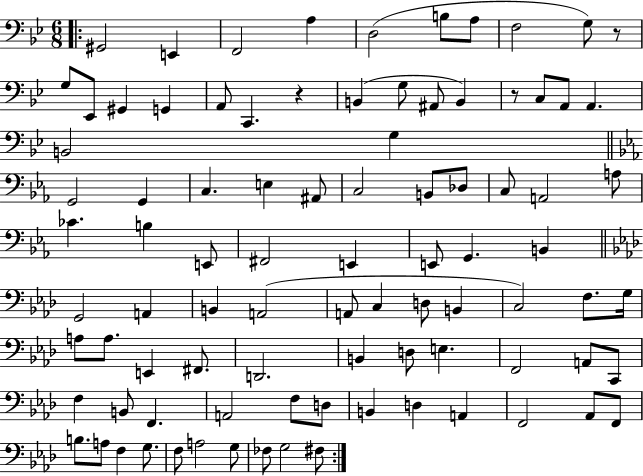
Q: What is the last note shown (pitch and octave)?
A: F#3